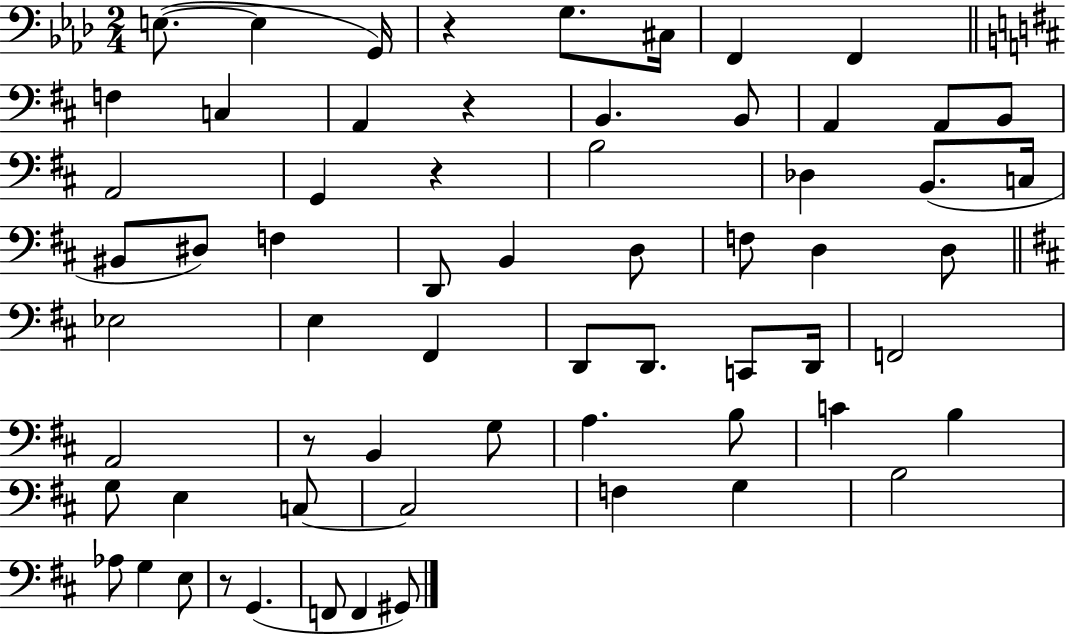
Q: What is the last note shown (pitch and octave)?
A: G#2